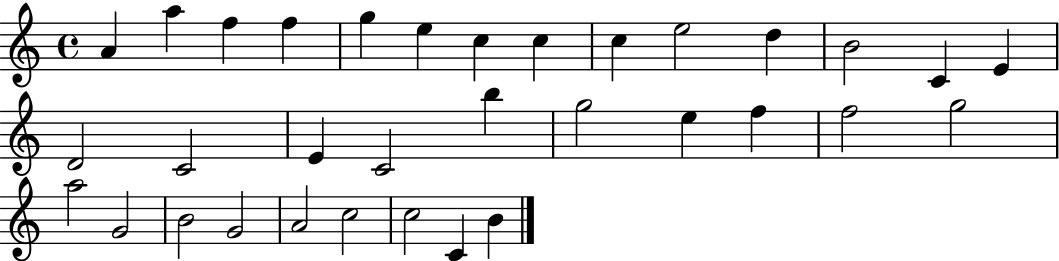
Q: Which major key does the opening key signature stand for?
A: C major